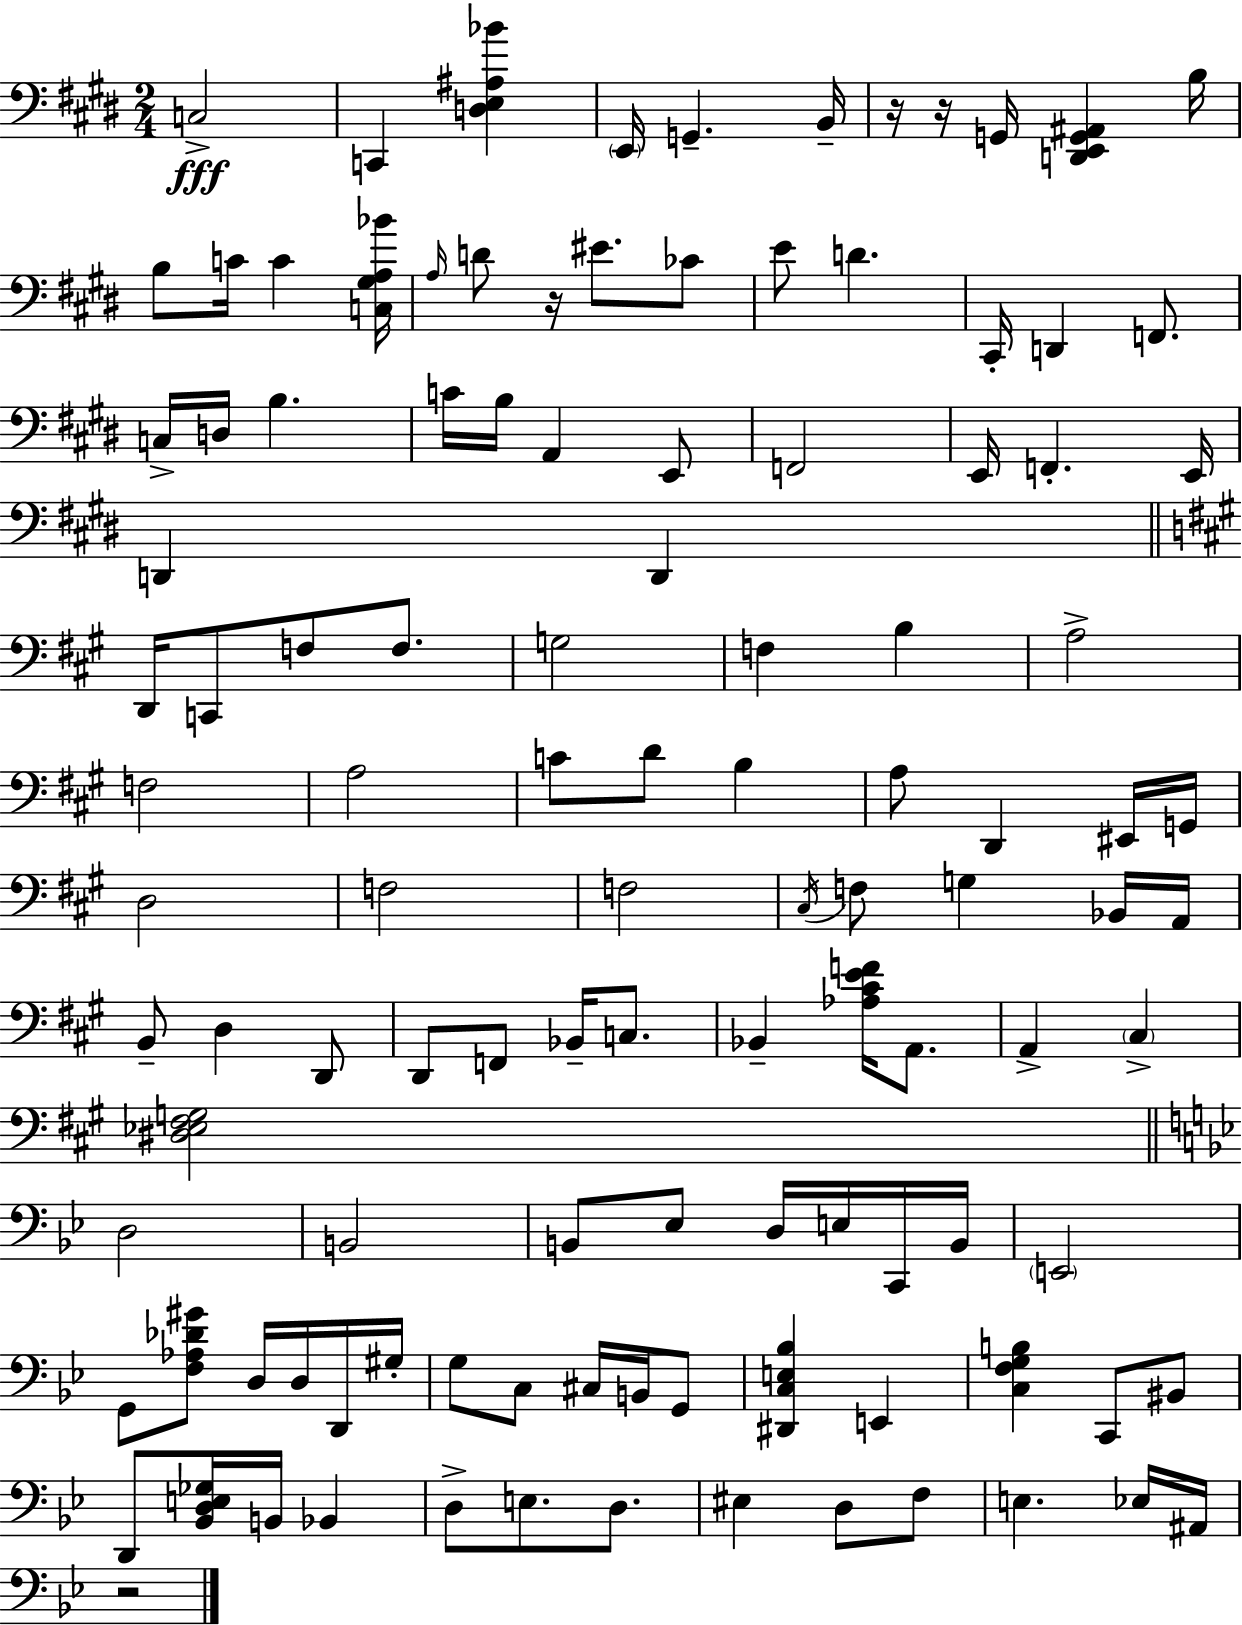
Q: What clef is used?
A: bass